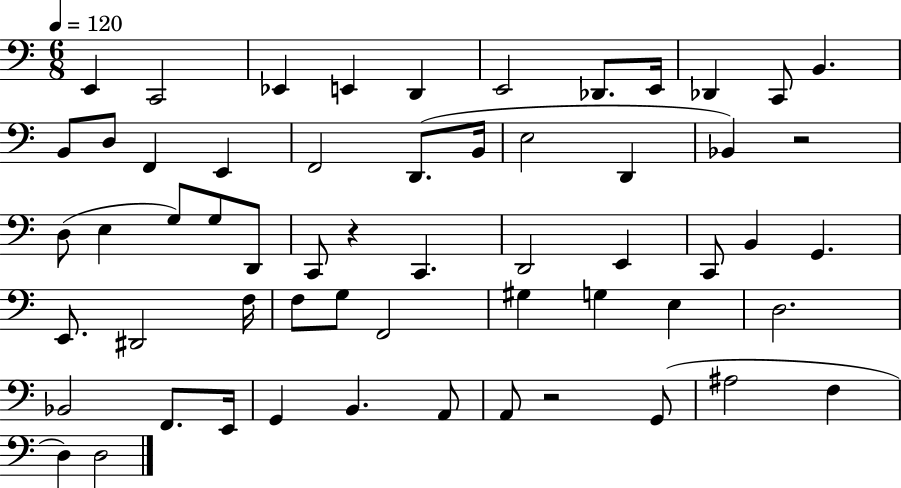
E2/q C2/h Eb2/q E2/q D2/q E2/h Db2/e. E2/s Db2/q C2/e B2/q. B2/e D3/e F2/q E2/q F2/h D2/e. B2/s E3/h D2/q Bb2/q R/h D3/e E3/q G3/e G3/e D2/e C2/e R/q C2/q. D2/h E2/q C2/e B2/q G2/q. E2/e. D#2/h F3/s F3/e G3/e F2/h G#3/q G3/q E3/q D3/h. Bb2/h F2/e. E2/s G2/q B2/q. A2/e A2/e R/h G2/e A#3/h F3/q D3/q D3/h